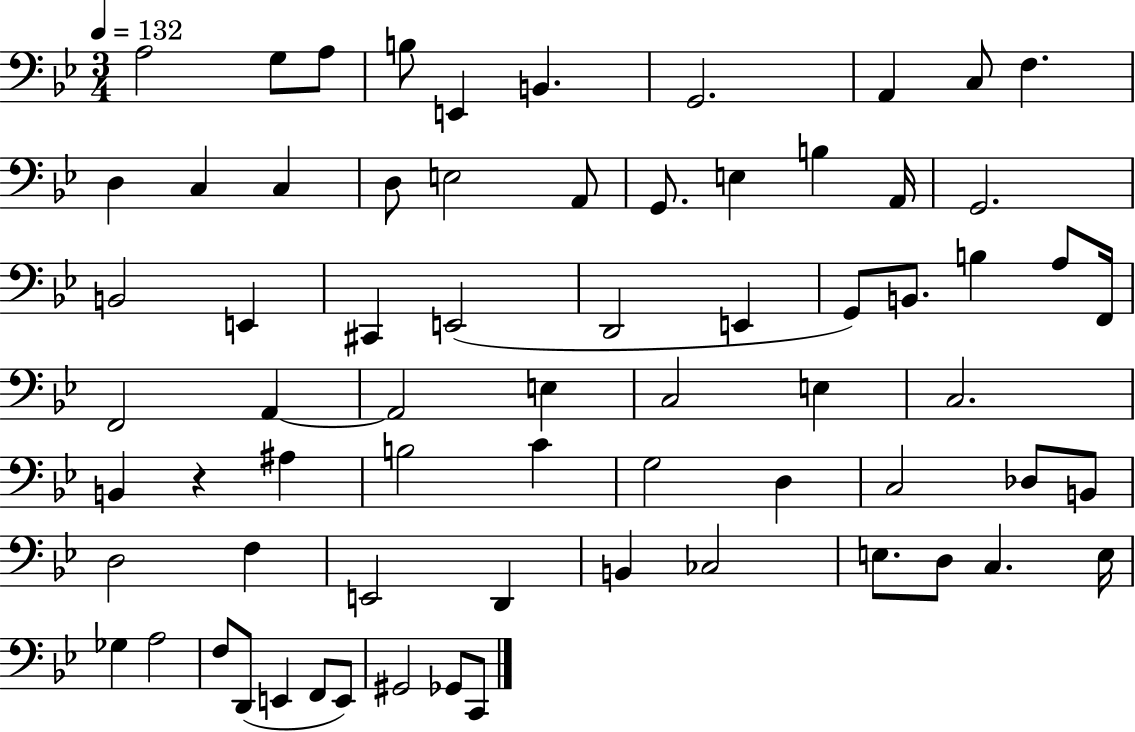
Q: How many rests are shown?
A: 1